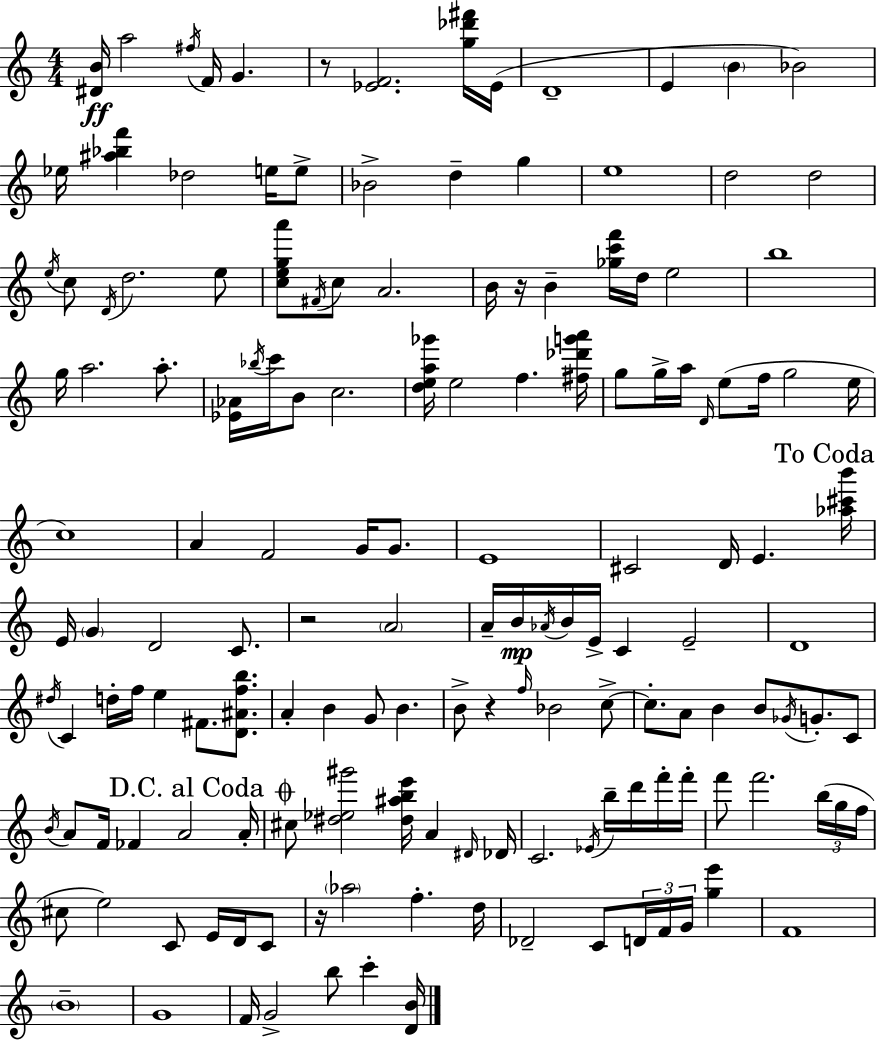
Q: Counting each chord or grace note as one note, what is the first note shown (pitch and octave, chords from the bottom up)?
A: [D#4,B4]